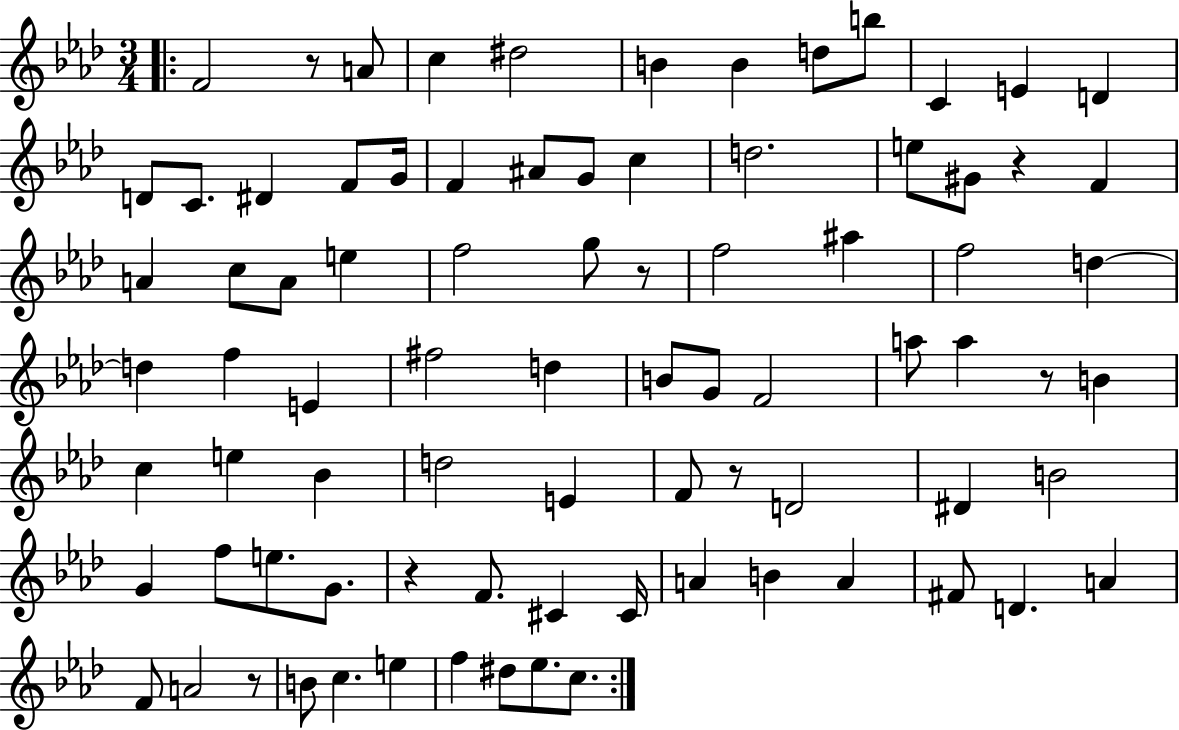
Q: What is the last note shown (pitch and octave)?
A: C5